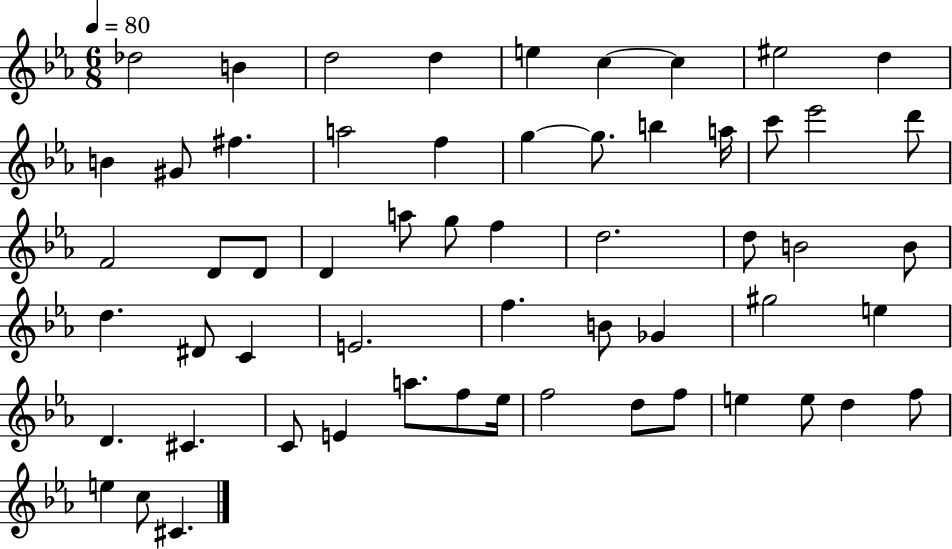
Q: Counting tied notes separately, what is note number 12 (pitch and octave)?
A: F#5